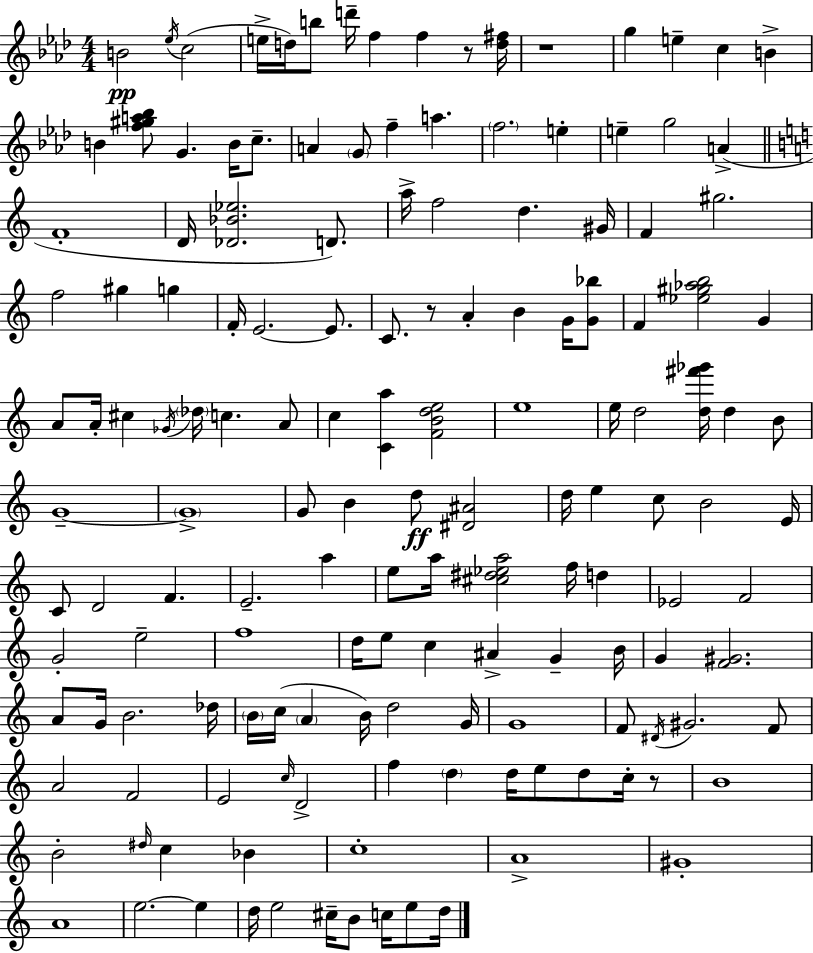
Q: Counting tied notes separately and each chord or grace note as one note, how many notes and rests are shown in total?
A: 150